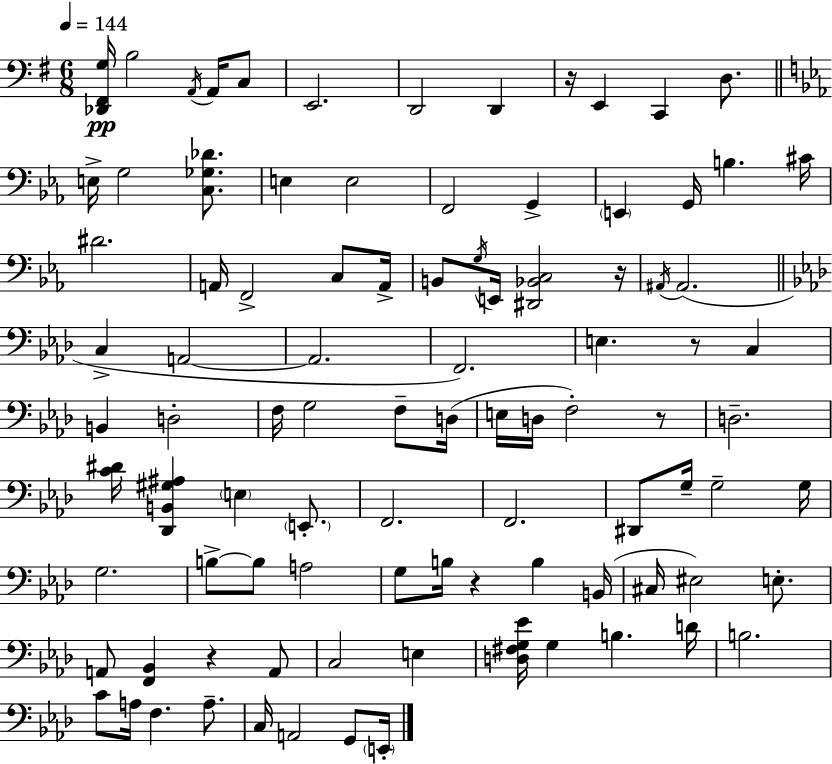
X:1
T:
M:6/8
L:1/8
Q:1/4=144
K:G clef=bass
!pp![_D,,F,,G,]/2 B,4 {/A,,/2} A,,/2 C, | E,,6 | D,,4 D,,2 | z/2 E,,2 C,,2 D,3/2 ||
K:Eb clef=bass
!accent!=E,/2 G,4 [C,_G,_D]3/2 | =E,2 =E,4 | F,,4 !accent!G,,2 | =E,,2 G,,/2 =B,3 ^C/2 |
^D6 | =A,,/2 !accent!F,,4 C, !accent!=A,,/2 | =B,, {/G,/2} =E,,/2 [^D,,_B,,C,]4 z/2 | {/^A,,/2} (^A,,6 ||
K:Ab clef=bass
!accent!C,2 =A,,4- | =A,,6 | F,,6) | =E,3 z C,2 |
=B,,2 .=D,4 | F,/2 G,4 !tenuto!F, (=D,/2 | =E,/2 =D,/2 .F,4) z | !tenuto!=D,6 |
[C^D]/2 [_D,,=B,,^G,^A,]2 =E,2 .=E,,3/2 | F,,6 | F,,6 | ^D,, !tenuto!G,/2 !tenuto!G,4 G,/2 |
G,6 | !accent!=B,- =B, =A,4 | G, =B,/2 z2 =B,2 (=B,,/2 | ^C,/2 ^E,4) .=E,3/2 |
=A,, [F,,B,,]2 z2 =A,, | C,4 =E,2 | [=D,^F,G,E]/2 G,2 =B,3 =D/2 | =B,6 |
C =A,/2 F,3 !tenuto!=A,3/2 | C,/2 =A,,4 G,, .=E,,/2 |]